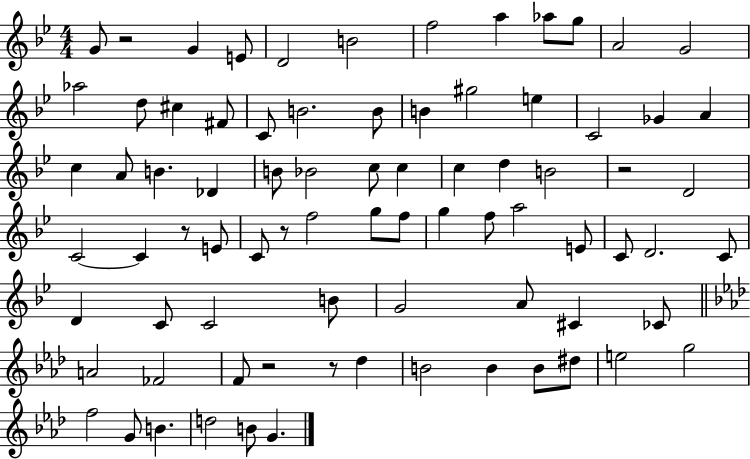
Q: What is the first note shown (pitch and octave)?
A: G4